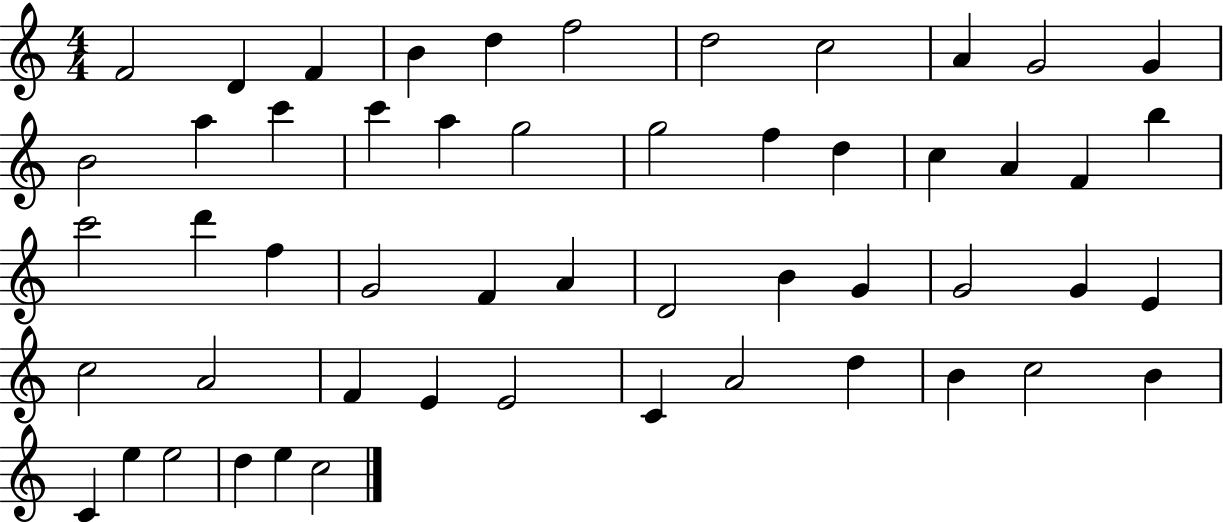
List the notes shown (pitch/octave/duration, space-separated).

F4/h D4/q F4/q B4/q D5/q F5/h D5/h C5/h A4/q G4/h G4/q B4/h A5/q C6/q C6/q A5/q G5/h G5/h F5/q D5/q C5/q A4/q F4/q B5/q C6/h D6/q F5/q G4/h F4/q A4/q D4/h B4/q G4/q G4/h G4/q E4/q C5/h A4/h F4/q E4/q E4/h C4/q A4/h D5/q B4/q C5/h B4/q C4/q E5/q E5/h D5/q E5/q C5/h